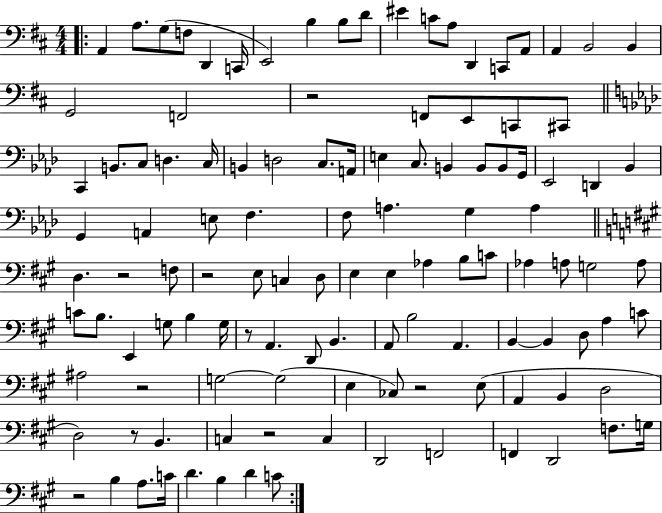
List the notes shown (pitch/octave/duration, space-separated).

A2/q A3/e. G3/e F3/e D2/q C2/s E2/h B3/q B3/e D4/e E#4/q C4/e A3/e D2/q C2/e A2/e A2/q B2/h B2/q G2/h F2/h R/h F2/e E2/e C2/e C#2/e C2/q B2/e. C3/e D3/q. C3/s B2/q D3/h C3/e. A2/s E3/q C3/e. B2/q B2/e B2/e G2/s Eb2/h D2/q Bb2/q G2/q A2/q E3/e F3/q. F3/e A3/q. G3/q A3/q D3/q. R/h F3/e R/h E3/e C3/q D3/e E3/q E3/q Ab3/q B3/e C4/e Ab3/q A3/e G3/h A3/e C4/e B3/e. E2/q G3/e B3/q G3/s R/e A2/q. D2/e B2/q. A2/e B3/h A2/q. B2/q B2/q D3/e A3/q C4/e A#3/h R/h G3/h G3/h E3/q Cb3/e R/h E3/e A2/q B2/q D3/h D3/h R/e B2/q. C3/q R/h C3/q D2/h F2/h F2/q D2/h F3/e. G3/s R/h B3/q A3/e. C4/s D4/q. B3/q D4/q C4/e